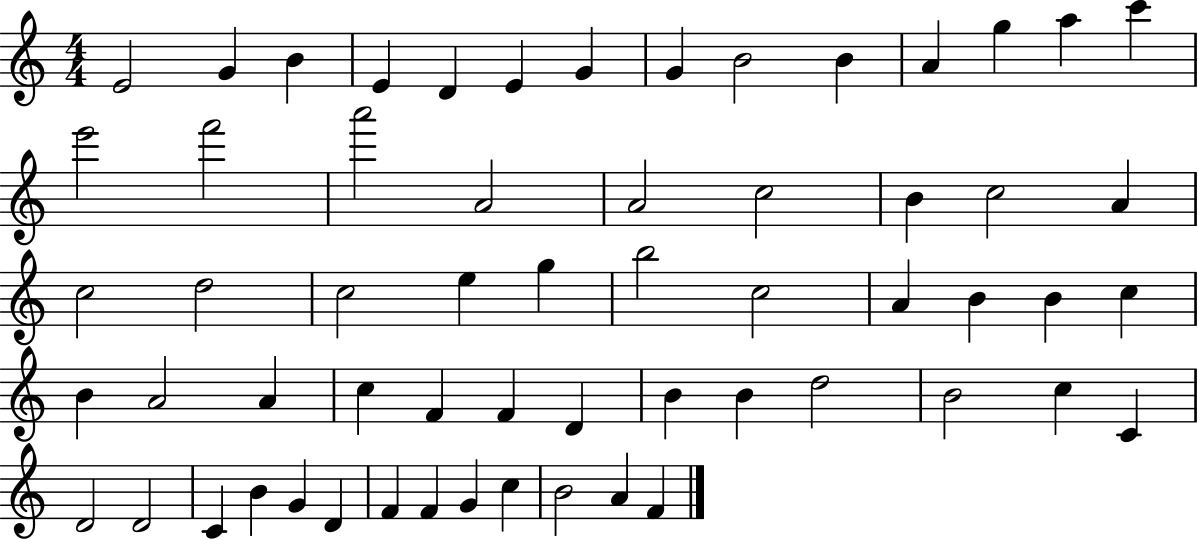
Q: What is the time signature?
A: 4/4